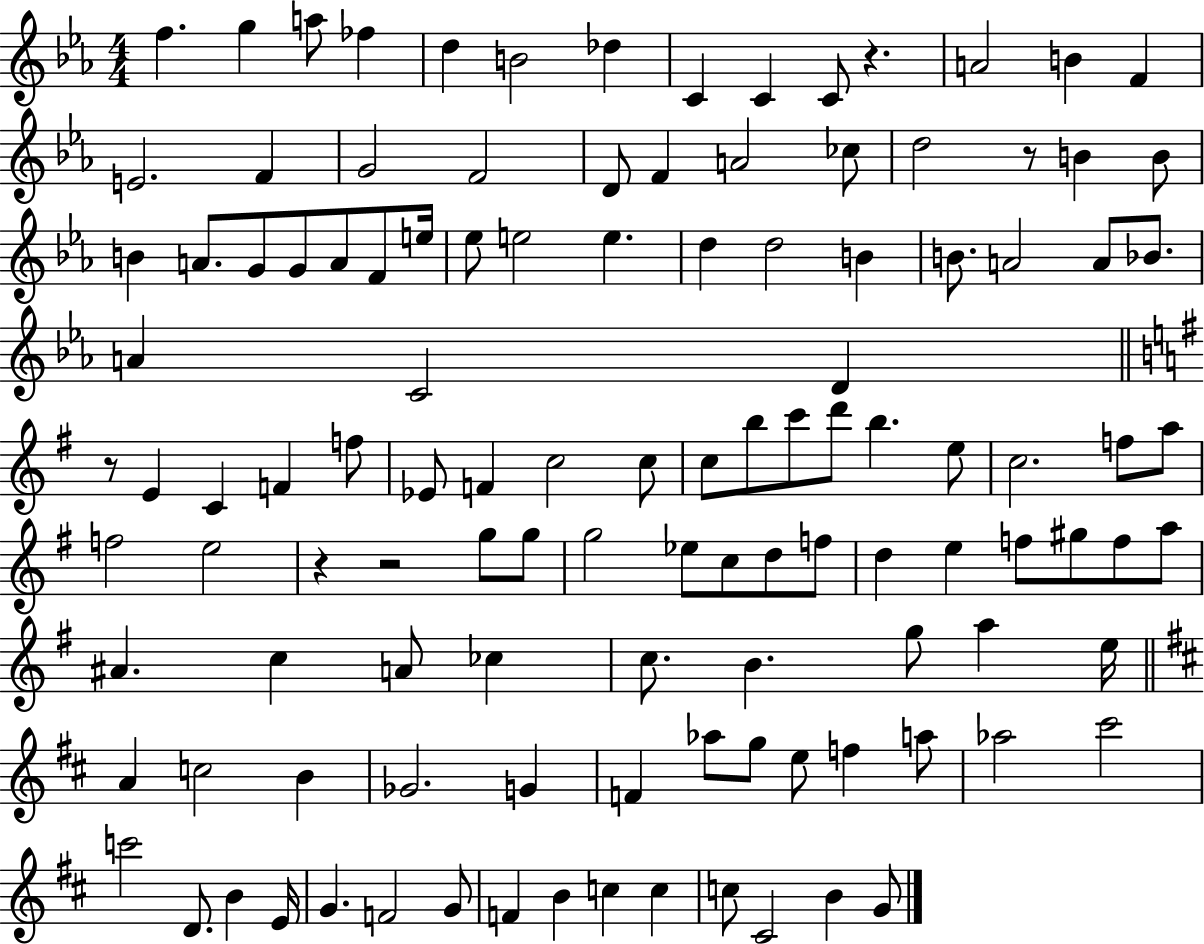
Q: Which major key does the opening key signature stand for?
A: Eb major